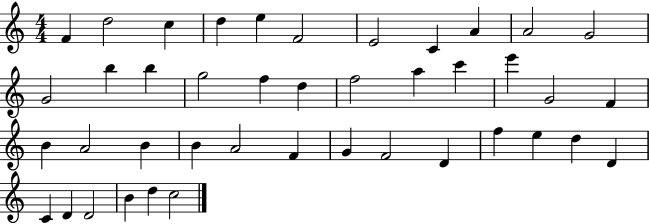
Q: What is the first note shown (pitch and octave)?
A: F4